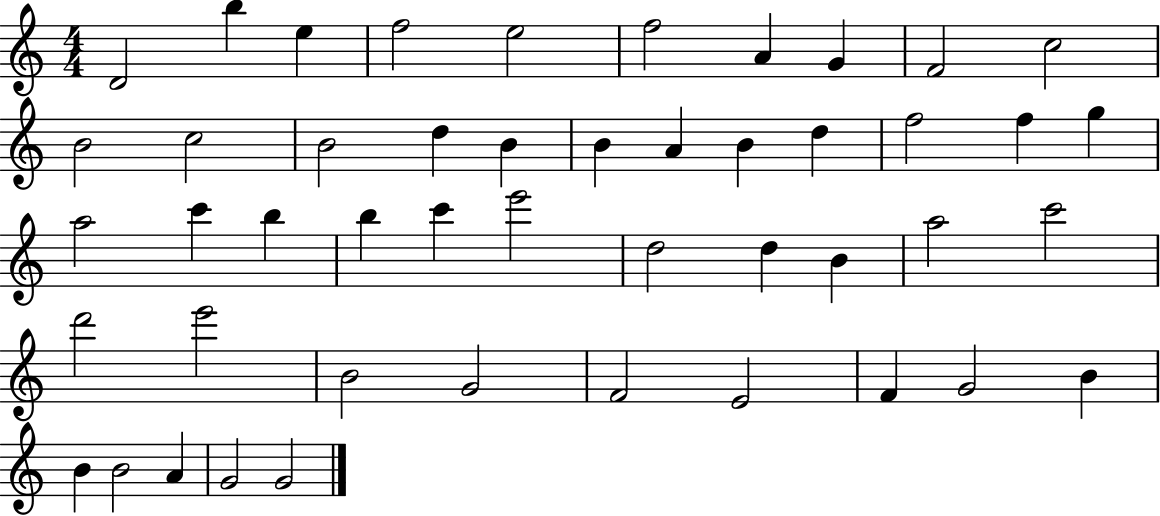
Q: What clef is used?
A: treble